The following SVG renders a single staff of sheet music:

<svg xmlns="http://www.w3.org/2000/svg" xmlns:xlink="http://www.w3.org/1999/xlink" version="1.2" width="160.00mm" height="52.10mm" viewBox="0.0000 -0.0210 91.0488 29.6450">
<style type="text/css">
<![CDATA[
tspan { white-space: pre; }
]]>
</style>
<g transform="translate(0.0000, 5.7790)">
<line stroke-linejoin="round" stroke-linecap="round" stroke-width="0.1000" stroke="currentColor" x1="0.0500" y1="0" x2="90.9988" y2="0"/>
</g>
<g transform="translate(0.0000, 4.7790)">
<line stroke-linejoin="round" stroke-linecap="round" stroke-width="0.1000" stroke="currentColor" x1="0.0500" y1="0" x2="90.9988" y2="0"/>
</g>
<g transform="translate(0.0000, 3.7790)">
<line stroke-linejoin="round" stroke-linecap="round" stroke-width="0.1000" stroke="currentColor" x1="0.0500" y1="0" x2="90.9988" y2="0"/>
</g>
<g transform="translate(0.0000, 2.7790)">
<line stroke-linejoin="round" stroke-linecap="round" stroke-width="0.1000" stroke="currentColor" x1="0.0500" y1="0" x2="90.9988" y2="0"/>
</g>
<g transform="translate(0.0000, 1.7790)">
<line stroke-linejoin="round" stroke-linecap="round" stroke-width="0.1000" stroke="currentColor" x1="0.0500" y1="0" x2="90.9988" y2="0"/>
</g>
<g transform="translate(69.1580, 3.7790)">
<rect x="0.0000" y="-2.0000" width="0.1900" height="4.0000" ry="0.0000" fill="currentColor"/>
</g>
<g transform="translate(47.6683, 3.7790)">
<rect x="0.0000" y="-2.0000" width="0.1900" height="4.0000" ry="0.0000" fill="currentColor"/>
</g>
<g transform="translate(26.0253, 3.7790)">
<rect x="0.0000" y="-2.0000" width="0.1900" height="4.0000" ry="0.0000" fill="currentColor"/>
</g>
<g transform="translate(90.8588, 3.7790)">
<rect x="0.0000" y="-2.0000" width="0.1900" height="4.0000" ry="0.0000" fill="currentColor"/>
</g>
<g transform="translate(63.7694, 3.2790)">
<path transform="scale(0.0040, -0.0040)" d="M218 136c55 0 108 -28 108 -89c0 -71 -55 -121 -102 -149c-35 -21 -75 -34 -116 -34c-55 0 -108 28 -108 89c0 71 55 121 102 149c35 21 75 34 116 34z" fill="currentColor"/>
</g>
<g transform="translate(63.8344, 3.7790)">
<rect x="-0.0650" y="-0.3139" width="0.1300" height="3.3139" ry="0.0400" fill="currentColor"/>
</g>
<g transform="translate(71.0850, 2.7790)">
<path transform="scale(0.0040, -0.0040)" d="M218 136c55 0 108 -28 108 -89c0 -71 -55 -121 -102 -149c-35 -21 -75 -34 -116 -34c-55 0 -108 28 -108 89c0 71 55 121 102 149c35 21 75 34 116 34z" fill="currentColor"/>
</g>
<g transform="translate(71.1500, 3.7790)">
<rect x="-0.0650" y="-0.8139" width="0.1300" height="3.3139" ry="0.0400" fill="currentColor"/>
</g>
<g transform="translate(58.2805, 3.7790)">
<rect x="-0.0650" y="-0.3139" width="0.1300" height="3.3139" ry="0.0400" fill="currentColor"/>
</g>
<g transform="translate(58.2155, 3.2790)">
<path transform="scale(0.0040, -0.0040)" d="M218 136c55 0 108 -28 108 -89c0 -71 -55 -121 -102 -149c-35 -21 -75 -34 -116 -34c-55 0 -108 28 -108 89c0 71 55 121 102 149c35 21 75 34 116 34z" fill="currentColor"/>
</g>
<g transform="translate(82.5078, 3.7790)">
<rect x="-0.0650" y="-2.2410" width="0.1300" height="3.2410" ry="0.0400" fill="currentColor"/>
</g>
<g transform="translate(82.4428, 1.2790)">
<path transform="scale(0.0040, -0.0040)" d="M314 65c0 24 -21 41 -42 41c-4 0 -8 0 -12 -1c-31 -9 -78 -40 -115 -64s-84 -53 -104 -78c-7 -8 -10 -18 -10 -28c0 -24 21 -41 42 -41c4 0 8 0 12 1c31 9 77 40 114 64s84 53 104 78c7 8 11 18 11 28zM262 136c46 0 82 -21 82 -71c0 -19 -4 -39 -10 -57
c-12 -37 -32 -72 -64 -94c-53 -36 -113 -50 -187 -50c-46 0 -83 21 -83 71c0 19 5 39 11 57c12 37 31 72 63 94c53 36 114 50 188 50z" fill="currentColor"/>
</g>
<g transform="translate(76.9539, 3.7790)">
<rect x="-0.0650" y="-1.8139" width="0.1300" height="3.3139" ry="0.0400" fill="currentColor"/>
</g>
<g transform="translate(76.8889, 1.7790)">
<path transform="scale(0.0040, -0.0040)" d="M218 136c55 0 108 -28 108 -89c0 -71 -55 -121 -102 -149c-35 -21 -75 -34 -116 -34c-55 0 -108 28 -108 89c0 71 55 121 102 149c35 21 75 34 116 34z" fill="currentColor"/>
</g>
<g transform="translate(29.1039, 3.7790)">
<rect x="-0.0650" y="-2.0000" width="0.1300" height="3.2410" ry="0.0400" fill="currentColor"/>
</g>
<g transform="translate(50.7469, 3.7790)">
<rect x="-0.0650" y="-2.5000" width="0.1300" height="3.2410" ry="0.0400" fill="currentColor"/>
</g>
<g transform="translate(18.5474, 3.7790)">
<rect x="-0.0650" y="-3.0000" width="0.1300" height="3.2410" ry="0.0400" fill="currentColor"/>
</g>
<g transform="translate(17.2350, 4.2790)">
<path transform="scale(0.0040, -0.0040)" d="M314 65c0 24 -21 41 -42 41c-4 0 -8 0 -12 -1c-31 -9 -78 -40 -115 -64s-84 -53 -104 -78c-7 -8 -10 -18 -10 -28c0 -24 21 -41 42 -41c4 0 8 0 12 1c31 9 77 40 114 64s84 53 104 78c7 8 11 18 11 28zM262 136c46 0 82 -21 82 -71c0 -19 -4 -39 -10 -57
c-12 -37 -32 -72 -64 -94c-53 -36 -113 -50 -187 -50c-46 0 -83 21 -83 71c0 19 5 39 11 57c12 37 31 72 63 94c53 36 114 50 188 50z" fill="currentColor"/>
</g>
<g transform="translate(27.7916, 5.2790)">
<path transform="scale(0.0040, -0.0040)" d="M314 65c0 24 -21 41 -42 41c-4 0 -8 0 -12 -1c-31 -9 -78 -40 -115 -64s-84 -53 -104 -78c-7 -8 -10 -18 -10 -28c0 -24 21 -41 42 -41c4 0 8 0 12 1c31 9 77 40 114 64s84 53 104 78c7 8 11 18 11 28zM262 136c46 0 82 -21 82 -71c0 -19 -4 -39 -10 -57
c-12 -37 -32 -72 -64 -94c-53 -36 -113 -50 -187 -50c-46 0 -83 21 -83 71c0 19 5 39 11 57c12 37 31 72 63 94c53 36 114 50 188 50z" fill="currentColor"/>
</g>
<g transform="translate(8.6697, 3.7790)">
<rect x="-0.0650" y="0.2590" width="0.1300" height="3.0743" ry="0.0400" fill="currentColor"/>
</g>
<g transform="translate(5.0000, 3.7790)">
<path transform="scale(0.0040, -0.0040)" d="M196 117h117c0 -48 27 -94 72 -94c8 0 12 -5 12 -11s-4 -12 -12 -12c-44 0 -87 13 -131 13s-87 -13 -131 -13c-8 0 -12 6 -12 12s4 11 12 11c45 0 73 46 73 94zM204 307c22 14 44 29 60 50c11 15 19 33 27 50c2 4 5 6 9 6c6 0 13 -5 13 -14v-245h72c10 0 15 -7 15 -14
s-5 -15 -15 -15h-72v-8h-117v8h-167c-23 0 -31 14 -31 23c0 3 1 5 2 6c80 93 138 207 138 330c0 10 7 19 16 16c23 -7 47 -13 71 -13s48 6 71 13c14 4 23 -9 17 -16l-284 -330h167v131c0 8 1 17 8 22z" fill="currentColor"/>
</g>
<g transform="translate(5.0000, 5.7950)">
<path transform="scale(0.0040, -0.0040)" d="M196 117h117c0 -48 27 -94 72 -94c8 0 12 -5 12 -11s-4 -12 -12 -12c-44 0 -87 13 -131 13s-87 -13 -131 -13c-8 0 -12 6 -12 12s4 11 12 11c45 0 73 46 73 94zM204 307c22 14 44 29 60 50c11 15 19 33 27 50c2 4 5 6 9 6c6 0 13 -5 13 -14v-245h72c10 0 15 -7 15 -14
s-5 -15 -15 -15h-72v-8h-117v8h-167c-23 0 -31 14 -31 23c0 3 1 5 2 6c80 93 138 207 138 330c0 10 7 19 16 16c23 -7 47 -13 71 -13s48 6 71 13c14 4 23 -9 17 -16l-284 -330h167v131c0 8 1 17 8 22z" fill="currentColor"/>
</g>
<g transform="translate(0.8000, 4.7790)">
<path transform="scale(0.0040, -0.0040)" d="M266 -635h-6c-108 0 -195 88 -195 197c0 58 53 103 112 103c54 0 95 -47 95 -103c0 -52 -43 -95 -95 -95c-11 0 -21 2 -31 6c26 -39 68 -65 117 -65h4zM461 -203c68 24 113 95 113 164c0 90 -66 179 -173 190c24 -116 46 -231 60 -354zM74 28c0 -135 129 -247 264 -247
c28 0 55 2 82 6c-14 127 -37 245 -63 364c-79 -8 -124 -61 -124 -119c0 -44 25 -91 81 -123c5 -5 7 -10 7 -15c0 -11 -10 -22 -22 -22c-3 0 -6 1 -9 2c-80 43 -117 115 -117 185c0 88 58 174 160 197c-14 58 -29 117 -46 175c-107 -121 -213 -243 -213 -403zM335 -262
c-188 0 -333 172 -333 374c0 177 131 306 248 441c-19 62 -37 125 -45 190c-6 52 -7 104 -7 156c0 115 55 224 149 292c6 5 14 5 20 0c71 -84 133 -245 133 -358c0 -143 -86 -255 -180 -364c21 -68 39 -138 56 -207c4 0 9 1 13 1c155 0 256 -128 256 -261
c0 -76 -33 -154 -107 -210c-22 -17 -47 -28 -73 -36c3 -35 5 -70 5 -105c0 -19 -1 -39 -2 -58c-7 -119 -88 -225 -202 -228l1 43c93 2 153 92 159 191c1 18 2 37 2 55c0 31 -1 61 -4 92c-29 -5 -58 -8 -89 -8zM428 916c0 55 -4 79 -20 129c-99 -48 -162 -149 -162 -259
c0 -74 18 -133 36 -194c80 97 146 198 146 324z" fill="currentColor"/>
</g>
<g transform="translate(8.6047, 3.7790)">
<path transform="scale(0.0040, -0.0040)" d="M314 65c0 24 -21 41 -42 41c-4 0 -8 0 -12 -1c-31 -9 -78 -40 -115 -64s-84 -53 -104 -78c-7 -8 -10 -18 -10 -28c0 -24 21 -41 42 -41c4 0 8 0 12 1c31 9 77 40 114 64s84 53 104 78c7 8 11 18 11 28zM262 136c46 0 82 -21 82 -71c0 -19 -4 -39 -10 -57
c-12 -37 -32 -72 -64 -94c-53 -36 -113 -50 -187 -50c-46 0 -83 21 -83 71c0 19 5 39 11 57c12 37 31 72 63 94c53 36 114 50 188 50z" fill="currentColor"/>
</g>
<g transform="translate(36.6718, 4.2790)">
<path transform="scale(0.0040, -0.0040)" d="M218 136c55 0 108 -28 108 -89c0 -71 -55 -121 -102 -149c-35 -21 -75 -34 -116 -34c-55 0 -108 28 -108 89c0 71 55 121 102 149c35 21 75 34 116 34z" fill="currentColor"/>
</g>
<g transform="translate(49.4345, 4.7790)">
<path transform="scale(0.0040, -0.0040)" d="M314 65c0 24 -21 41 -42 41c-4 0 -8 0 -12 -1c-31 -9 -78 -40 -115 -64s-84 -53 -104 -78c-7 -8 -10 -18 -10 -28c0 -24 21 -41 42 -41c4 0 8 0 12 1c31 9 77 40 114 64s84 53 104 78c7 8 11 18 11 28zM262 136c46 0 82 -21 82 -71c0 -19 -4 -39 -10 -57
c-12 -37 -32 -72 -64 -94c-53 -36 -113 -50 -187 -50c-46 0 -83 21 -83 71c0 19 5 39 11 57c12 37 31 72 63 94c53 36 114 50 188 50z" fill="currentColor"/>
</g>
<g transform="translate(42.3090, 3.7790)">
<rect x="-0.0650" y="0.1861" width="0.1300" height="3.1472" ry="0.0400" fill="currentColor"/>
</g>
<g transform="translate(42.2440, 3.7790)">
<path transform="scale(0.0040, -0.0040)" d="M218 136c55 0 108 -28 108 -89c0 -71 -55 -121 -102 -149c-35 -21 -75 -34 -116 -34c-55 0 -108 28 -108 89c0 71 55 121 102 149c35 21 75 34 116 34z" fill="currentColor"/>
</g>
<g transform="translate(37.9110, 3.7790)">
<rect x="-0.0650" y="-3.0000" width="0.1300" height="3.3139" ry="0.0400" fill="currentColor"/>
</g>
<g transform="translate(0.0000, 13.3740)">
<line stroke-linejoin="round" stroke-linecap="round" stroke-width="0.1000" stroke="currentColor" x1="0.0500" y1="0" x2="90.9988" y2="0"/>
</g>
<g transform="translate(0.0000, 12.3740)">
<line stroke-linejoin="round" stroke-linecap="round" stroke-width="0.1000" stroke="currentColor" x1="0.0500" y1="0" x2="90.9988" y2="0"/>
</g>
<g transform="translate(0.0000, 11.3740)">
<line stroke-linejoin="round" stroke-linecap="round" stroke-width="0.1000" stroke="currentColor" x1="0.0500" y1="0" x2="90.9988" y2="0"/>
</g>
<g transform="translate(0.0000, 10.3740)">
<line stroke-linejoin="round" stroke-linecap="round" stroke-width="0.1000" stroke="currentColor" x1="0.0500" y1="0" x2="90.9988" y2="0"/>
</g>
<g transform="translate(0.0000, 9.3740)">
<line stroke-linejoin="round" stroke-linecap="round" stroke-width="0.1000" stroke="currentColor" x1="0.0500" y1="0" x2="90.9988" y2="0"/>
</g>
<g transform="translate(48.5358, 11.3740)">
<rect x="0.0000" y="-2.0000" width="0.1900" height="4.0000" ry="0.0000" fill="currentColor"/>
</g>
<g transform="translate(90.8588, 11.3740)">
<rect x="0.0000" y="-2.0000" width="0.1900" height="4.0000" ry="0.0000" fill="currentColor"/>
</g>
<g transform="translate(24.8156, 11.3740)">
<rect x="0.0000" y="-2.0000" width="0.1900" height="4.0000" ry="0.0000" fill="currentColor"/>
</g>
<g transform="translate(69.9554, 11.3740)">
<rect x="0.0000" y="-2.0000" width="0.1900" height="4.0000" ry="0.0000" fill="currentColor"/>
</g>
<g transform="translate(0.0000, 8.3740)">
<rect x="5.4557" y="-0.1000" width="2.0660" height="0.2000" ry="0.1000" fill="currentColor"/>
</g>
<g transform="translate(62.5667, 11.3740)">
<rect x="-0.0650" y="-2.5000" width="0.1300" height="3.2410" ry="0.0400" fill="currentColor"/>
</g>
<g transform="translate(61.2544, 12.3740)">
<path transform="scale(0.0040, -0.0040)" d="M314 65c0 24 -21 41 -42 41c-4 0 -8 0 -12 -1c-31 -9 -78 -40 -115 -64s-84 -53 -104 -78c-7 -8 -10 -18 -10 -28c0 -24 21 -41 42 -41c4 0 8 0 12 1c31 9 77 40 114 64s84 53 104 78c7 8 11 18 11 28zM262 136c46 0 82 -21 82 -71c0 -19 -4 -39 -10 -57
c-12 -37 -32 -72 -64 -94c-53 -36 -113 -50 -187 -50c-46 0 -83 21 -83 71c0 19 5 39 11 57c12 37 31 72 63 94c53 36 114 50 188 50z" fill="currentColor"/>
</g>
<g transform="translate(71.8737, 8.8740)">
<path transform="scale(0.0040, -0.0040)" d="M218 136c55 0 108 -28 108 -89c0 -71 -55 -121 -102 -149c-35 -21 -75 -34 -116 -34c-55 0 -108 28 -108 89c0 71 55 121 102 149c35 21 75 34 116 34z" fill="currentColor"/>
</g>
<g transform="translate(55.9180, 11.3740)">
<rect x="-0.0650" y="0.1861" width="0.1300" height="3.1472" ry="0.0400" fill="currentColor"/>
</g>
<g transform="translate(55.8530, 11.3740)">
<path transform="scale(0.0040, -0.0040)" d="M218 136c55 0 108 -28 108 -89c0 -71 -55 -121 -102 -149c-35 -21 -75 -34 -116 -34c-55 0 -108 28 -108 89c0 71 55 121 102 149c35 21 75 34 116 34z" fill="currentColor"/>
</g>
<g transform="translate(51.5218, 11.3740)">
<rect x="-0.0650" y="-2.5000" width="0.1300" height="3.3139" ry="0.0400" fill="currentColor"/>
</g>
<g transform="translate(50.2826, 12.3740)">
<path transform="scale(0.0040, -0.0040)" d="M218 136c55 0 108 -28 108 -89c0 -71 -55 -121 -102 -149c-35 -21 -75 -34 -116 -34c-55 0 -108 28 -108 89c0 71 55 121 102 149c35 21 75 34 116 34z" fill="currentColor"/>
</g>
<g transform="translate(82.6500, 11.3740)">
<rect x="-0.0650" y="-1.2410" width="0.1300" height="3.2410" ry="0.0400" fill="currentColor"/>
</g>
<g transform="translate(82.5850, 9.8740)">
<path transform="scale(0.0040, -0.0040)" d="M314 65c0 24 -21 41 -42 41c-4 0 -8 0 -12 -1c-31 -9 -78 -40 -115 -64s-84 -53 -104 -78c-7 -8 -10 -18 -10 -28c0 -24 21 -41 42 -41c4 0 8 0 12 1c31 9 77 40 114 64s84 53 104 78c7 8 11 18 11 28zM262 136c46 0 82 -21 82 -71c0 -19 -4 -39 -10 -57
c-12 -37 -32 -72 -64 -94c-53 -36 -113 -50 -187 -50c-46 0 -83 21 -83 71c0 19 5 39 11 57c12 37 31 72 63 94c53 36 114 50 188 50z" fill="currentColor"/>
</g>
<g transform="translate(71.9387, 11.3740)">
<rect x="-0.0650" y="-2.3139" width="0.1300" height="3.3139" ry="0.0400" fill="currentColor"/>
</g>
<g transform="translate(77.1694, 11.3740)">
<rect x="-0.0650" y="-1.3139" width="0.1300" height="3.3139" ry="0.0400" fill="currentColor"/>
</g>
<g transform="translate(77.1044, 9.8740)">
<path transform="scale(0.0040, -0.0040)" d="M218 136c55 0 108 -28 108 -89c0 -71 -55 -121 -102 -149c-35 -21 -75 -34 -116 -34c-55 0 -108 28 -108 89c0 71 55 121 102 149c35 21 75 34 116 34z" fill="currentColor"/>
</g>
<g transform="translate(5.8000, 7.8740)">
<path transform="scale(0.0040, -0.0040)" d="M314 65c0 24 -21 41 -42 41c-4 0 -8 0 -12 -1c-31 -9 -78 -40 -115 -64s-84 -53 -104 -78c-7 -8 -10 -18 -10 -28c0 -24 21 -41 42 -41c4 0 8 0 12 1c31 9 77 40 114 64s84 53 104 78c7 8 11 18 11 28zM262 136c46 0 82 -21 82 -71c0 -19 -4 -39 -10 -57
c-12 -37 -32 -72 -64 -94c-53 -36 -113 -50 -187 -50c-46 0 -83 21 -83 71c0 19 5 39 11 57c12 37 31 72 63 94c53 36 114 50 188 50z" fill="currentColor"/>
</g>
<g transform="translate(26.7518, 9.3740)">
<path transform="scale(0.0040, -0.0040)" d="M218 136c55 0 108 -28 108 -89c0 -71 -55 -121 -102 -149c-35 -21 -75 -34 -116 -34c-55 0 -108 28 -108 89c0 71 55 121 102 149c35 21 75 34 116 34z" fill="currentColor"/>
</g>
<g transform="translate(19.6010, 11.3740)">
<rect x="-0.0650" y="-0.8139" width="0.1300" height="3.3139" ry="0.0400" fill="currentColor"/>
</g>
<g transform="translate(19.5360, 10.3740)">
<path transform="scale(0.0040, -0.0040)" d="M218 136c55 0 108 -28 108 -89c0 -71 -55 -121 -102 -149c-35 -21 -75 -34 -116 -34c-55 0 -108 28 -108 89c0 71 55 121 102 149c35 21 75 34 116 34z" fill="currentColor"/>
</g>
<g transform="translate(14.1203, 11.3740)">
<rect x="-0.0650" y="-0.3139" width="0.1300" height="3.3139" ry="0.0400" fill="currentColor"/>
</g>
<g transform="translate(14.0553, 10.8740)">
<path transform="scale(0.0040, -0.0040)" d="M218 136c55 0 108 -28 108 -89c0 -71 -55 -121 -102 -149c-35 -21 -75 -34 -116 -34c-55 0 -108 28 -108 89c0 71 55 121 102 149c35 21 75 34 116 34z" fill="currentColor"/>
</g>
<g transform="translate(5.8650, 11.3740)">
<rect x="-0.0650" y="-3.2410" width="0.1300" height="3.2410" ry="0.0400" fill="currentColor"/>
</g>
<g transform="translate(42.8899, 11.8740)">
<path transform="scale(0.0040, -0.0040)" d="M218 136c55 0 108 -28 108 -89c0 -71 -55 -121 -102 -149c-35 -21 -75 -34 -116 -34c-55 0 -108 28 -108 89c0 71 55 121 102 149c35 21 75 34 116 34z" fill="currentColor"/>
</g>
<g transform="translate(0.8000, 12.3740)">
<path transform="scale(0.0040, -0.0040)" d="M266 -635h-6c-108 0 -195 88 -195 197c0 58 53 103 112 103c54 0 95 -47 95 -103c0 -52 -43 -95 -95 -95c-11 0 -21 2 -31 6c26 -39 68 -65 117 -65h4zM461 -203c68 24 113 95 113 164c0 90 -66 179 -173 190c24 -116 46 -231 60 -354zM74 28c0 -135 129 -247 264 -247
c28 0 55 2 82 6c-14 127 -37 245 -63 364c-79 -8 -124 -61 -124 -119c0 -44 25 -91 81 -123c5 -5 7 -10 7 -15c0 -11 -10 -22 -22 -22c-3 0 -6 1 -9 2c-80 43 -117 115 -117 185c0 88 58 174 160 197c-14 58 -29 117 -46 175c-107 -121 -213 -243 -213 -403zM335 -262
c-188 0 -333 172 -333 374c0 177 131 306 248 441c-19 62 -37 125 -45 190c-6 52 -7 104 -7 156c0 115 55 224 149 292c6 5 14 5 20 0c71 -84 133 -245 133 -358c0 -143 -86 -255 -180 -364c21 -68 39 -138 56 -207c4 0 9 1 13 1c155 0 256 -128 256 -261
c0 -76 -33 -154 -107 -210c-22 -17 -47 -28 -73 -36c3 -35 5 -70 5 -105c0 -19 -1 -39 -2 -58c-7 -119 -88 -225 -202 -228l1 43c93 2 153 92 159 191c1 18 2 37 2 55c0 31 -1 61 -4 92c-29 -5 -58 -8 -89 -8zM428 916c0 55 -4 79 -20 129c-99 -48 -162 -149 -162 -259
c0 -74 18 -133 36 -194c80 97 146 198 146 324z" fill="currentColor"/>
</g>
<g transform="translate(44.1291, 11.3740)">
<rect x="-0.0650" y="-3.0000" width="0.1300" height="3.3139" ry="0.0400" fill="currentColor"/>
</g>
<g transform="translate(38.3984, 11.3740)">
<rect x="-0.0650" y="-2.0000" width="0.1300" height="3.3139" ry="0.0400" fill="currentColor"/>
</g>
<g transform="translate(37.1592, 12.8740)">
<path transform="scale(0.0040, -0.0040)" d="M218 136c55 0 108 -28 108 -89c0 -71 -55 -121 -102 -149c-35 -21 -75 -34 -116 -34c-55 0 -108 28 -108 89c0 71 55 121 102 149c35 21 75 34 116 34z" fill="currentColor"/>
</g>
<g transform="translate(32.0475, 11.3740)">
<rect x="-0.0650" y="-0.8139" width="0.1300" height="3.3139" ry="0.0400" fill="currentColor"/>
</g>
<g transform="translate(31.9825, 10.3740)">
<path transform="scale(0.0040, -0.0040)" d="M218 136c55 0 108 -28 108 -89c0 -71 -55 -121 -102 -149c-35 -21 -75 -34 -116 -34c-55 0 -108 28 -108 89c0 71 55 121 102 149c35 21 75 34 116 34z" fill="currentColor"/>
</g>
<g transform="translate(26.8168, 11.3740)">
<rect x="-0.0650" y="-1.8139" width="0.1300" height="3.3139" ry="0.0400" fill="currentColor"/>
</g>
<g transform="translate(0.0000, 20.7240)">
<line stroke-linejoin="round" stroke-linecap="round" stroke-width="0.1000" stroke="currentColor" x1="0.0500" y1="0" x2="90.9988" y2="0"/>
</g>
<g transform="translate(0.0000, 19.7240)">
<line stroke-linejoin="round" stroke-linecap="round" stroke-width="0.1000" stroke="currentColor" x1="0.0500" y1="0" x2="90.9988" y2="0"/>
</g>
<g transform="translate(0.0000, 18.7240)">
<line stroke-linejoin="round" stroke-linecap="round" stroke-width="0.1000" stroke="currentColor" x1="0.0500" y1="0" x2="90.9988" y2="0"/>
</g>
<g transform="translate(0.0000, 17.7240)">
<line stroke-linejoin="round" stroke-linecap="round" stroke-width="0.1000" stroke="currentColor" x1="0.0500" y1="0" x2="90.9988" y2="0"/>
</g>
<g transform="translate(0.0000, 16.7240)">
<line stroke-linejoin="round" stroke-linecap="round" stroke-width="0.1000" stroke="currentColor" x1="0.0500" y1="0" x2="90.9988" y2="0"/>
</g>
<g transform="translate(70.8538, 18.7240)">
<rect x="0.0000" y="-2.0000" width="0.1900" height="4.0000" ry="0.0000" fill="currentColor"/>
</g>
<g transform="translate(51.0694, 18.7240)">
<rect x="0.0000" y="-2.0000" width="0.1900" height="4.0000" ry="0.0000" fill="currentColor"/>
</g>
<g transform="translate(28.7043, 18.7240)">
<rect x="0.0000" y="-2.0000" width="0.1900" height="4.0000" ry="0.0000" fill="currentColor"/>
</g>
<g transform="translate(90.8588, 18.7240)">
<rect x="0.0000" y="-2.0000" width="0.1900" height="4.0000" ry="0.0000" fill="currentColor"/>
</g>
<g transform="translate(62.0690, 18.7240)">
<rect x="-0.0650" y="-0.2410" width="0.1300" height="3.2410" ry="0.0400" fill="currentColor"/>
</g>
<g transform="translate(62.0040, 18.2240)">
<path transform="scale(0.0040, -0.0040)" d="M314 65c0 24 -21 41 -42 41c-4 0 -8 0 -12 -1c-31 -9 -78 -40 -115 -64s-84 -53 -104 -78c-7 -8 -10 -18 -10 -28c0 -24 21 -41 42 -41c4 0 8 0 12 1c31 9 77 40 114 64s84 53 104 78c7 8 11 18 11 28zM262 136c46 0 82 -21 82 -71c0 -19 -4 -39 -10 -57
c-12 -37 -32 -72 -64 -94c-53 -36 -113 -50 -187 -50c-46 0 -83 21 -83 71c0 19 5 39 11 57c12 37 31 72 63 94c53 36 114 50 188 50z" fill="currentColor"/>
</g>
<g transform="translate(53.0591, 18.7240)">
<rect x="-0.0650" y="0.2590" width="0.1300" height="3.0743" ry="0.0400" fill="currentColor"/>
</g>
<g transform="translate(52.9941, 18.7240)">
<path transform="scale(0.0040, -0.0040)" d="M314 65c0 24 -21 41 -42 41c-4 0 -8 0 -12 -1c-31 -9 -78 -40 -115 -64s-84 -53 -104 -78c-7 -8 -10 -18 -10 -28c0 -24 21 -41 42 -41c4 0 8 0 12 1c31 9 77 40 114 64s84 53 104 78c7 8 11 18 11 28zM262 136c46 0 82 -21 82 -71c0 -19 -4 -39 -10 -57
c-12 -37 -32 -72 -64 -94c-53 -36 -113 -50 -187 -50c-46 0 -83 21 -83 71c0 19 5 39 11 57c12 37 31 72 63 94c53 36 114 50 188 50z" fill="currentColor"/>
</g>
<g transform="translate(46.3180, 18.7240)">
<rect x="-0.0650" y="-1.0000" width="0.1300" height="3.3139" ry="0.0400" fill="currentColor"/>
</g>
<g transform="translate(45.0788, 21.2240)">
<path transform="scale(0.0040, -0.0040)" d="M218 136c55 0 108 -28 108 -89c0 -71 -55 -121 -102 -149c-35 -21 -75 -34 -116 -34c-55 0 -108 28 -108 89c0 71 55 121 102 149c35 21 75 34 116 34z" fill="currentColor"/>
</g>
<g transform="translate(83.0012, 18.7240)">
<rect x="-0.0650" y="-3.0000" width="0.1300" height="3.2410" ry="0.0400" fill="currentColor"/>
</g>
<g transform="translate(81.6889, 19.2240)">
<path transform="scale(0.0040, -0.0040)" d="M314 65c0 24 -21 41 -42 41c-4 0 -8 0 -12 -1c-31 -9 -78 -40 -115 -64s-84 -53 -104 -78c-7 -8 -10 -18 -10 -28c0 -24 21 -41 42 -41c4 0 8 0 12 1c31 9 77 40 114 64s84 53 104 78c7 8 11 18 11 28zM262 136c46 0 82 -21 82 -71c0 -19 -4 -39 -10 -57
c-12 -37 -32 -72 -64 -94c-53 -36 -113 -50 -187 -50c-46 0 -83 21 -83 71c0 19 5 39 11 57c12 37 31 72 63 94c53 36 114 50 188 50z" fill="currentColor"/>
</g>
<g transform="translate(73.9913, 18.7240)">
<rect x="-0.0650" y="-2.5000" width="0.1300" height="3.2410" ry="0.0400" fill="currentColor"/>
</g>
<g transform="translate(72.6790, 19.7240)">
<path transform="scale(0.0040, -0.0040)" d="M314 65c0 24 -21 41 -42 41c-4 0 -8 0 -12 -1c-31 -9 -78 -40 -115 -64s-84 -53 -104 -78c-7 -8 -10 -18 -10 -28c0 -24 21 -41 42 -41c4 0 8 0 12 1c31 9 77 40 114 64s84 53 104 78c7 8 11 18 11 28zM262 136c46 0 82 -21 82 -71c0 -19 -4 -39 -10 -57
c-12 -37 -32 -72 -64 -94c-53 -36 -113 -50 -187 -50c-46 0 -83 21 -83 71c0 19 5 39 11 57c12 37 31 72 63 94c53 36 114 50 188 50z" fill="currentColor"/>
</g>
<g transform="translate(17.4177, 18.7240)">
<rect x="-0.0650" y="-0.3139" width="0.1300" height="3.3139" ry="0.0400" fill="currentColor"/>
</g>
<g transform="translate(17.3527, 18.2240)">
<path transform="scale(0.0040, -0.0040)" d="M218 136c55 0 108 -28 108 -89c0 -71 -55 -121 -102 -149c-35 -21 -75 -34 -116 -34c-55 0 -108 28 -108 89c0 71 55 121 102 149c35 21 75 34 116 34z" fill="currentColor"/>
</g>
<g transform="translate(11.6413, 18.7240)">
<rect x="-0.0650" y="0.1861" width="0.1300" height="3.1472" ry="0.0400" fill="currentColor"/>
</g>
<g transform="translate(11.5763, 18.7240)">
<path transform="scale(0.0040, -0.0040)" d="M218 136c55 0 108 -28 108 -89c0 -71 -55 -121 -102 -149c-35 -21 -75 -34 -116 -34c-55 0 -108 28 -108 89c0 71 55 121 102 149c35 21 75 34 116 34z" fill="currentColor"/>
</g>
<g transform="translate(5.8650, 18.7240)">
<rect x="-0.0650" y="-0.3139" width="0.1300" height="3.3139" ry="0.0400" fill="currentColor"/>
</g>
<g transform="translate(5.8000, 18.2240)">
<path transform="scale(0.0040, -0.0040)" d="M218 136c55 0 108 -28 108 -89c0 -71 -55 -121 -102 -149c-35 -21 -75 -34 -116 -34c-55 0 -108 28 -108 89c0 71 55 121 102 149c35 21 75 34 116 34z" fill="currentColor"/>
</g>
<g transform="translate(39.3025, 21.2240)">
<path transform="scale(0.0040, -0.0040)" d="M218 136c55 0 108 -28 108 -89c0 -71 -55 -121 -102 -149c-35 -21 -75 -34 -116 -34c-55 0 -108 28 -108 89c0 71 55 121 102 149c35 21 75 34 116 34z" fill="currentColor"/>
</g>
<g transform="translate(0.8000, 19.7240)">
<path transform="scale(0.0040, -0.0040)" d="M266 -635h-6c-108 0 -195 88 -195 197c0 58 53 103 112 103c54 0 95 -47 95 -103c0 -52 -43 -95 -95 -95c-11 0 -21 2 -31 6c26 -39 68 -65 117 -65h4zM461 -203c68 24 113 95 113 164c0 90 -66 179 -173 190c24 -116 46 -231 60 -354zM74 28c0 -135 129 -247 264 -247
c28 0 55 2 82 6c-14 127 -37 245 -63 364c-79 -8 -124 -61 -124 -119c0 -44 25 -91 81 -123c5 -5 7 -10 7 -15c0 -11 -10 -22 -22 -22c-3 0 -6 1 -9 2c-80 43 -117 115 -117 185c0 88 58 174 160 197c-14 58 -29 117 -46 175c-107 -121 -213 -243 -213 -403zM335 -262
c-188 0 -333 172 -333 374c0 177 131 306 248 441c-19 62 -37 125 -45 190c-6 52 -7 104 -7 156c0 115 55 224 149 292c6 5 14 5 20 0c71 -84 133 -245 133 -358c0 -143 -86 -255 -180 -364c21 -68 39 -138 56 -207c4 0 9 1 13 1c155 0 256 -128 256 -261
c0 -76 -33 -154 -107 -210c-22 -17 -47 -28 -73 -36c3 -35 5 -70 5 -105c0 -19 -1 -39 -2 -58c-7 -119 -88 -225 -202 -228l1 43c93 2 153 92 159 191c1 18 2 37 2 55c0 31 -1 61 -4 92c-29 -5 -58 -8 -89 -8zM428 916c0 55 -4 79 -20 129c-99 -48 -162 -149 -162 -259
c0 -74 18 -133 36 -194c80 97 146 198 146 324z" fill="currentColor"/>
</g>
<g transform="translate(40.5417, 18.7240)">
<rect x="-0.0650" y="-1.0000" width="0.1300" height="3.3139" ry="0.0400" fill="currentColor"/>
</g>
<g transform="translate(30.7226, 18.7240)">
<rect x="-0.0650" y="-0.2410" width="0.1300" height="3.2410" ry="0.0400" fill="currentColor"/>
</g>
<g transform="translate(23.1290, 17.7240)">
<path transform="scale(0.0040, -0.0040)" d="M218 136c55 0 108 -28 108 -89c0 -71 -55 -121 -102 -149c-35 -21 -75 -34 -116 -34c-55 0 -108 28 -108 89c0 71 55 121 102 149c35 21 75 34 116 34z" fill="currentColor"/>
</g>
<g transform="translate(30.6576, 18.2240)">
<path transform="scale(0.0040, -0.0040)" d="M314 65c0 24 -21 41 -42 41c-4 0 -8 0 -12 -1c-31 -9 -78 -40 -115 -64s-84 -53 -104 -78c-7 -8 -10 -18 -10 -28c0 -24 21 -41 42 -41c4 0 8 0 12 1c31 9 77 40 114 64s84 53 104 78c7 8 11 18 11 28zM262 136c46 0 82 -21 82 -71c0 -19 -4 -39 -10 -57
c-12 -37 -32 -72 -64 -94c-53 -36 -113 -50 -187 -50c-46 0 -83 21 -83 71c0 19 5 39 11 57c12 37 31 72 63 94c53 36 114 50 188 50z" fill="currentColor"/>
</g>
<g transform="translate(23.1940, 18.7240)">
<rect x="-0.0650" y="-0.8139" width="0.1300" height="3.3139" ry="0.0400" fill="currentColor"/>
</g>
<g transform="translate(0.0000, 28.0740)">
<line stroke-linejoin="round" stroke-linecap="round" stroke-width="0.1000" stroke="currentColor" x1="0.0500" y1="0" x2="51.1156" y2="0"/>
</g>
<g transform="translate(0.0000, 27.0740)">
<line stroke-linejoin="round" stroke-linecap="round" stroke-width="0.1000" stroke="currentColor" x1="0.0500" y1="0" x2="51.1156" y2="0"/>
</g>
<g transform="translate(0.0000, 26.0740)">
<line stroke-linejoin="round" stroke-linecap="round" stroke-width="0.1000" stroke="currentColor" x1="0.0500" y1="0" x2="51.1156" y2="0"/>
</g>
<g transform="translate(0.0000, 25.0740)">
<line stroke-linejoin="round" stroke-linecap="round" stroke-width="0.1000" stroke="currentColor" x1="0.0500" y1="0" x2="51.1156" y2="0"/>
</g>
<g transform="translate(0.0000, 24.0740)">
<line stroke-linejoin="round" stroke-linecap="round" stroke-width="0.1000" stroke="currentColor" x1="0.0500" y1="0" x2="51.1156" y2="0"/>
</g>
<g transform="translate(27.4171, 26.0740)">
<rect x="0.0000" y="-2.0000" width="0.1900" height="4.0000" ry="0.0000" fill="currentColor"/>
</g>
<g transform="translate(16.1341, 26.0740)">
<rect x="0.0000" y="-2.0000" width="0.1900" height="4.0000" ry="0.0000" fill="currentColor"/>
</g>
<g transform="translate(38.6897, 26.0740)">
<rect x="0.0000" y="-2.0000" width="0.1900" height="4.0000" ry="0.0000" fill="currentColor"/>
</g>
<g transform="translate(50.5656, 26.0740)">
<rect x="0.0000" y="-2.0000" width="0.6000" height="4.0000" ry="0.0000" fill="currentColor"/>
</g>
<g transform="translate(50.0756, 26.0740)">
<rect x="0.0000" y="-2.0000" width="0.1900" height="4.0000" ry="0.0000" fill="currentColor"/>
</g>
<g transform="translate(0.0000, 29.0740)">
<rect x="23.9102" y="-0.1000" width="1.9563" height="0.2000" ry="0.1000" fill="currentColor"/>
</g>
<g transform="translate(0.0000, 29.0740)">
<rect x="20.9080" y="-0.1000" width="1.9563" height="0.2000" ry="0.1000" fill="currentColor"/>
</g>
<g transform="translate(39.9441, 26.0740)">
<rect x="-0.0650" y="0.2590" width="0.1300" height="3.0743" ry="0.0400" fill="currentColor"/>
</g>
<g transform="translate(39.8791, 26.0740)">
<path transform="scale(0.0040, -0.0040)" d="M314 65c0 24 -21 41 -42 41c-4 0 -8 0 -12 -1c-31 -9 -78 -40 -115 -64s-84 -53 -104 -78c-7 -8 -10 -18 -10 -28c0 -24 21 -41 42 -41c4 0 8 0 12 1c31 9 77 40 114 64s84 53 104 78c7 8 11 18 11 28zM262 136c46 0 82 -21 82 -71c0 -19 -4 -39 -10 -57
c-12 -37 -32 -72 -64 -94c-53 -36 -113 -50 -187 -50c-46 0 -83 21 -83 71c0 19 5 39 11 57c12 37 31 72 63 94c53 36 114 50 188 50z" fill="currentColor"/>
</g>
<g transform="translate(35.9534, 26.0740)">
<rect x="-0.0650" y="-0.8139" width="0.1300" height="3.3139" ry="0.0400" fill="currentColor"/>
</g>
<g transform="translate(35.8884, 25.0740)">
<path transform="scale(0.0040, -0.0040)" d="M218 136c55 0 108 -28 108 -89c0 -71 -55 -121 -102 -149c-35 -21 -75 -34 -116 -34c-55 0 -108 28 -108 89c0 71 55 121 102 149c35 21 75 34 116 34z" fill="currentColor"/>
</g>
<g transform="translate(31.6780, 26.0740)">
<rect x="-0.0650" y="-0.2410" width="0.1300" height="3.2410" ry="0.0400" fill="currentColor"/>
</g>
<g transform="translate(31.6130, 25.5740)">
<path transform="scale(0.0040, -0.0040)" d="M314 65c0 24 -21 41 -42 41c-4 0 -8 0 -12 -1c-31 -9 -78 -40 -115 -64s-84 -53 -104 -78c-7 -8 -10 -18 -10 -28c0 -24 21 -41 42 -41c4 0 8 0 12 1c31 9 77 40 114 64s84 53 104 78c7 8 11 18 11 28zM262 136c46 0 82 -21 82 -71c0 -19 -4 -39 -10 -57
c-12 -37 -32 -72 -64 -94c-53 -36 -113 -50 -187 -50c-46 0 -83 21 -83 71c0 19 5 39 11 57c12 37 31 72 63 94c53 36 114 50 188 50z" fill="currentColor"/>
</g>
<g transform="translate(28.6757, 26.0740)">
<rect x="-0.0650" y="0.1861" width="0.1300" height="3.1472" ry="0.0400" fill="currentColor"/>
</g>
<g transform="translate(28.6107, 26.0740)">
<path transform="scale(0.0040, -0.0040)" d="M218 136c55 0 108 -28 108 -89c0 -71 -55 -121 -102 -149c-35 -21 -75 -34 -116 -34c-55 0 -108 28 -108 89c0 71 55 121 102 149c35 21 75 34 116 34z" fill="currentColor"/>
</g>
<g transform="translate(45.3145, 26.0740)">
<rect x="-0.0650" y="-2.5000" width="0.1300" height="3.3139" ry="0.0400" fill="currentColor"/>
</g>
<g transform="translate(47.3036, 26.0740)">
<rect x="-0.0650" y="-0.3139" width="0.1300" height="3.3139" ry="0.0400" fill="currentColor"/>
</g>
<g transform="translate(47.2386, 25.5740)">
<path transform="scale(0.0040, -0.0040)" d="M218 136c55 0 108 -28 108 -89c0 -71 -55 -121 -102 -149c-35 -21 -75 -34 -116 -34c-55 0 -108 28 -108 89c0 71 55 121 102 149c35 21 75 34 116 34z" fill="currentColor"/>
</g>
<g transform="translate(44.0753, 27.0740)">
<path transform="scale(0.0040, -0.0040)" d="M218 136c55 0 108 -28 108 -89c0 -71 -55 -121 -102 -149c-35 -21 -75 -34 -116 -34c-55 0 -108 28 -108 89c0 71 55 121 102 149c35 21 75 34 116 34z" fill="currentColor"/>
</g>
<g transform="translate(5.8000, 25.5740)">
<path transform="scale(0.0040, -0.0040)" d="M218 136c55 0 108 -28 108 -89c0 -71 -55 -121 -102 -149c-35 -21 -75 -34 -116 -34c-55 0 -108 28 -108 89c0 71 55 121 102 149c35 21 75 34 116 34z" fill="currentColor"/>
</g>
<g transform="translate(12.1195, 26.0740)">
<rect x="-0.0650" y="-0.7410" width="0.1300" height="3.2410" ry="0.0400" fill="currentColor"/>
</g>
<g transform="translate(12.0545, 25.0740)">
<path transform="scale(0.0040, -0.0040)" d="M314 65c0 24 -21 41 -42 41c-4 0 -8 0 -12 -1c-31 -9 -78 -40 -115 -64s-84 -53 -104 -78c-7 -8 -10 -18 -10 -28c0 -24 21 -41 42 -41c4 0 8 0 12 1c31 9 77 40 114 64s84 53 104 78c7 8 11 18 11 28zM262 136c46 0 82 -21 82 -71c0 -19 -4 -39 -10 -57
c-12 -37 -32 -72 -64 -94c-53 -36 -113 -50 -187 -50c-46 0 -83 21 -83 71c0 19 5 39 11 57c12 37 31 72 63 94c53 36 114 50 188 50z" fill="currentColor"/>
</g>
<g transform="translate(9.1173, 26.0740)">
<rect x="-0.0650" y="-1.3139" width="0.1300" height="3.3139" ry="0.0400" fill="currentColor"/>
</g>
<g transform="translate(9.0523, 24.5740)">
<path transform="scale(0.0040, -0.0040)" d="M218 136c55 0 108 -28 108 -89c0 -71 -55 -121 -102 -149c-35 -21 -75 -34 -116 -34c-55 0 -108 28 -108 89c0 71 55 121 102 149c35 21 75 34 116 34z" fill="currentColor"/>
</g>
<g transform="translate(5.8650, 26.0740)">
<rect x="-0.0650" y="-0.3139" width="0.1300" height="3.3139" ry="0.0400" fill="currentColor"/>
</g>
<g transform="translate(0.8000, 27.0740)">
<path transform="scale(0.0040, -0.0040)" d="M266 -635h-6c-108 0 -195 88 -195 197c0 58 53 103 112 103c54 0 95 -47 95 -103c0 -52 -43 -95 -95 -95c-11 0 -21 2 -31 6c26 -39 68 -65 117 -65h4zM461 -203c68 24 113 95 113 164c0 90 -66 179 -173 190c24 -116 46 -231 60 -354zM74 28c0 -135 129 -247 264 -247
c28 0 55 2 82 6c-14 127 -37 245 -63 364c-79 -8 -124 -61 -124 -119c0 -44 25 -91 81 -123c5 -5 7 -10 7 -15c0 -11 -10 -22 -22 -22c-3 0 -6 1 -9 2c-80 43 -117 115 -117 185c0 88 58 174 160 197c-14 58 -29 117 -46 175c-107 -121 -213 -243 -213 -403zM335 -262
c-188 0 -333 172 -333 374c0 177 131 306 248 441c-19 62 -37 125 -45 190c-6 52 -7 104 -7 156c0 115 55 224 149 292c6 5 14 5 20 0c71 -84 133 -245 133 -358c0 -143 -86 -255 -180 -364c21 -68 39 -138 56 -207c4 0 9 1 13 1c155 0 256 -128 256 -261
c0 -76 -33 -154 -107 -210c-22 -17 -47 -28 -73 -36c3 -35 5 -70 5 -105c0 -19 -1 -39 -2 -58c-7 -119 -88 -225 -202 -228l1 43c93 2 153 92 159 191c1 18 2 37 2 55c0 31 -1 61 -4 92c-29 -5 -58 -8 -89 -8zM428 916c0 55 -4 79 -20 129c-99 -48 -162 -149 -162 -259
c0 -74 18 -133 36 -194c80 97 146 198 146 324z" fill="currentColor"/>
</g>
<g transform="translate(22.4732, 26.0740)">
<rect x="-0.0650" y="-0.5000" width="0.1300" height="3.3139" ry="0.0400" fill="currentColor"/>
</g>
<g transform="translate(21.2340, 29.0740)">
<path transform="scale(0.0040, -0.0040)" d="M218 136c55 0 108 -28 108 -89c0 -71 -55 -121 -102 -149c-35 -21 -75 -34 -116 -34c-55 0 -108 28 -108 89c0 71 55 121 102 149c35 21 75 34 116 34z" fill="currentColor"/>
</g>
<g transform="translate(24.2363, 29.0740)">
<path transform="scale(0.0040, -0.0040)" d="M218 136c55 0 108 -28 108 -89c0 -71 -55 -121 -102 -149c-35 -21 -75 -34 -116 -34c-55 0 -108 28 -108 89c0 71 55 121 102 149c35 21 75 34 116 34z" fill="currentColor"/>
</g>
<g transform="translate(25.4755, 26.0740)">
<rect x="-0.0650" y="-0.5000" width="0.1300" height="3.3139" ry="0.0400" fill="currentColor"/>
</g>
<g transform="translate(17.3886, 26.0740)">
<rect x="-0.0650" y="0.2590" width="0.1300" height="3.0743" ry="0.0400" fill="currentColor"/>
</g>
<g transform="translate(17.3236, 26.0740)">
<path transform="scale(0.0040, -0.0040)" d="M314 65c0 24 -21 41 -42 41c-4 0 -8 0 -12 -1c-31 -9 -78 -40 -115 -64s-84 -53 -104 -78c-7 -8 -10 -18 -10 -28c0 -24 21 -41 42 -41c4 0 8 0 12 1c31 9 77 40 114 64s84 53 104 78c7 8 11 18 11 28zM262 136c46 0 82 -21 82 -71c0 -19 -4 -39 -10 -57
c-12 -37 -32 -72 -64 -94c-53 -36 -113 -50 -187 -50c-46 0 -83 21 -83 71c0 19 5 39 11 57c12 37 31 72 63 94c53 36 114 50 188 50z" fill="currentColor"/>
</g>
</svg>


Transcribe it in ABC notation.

X:1
T:
M:4/4
L:1/8
K:C
B4 A4 | F4 A2 B2 | G4 c2 c2 | d2 f2 g4 |
b4 c2 d2 | f2 d2 F2 A2 | G2 B2 G4 | g2 e2 e4 |
c2 B2 c2 d2 | c4 D2 D2 | B4 c4 | G4 A4 |
c2 e2 d4 | B4 C2 C2 | B2 c4 d2 | B4 G2 c2 |]